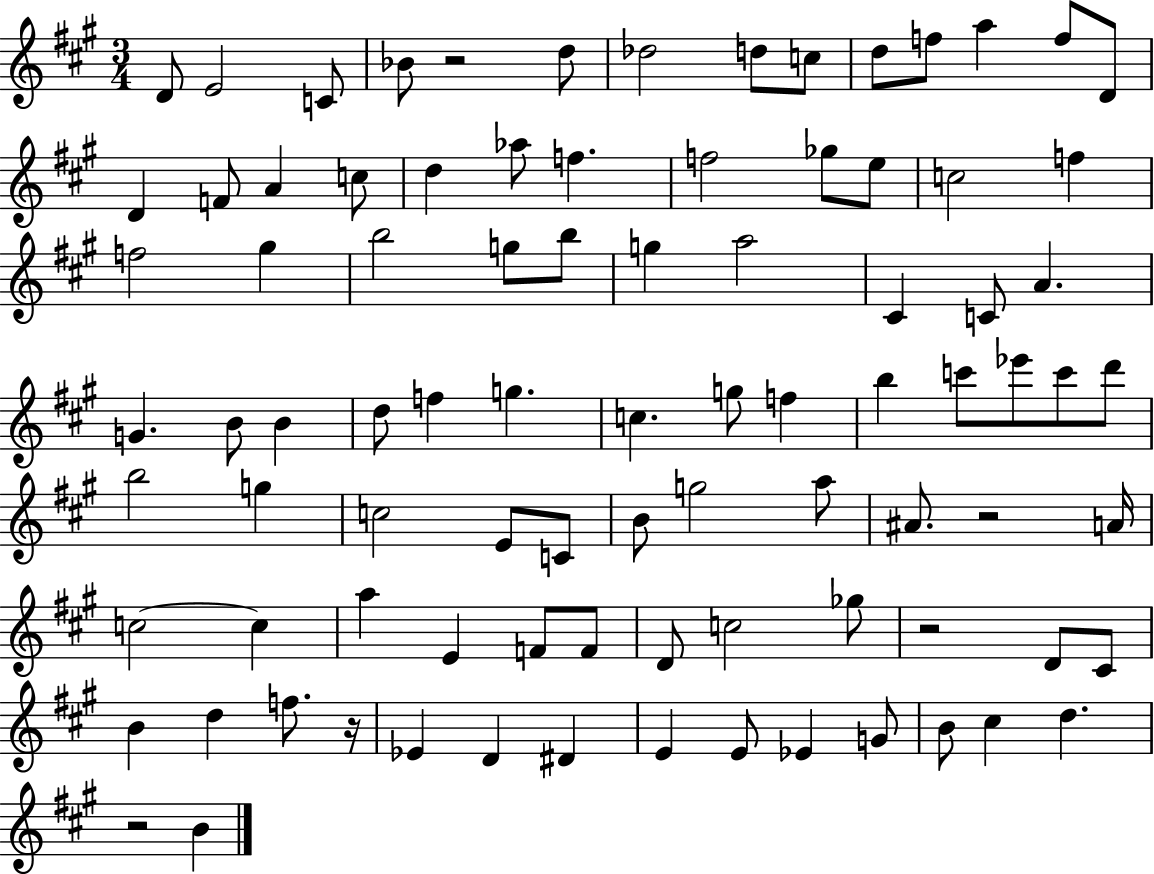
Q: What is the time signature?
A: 3/4